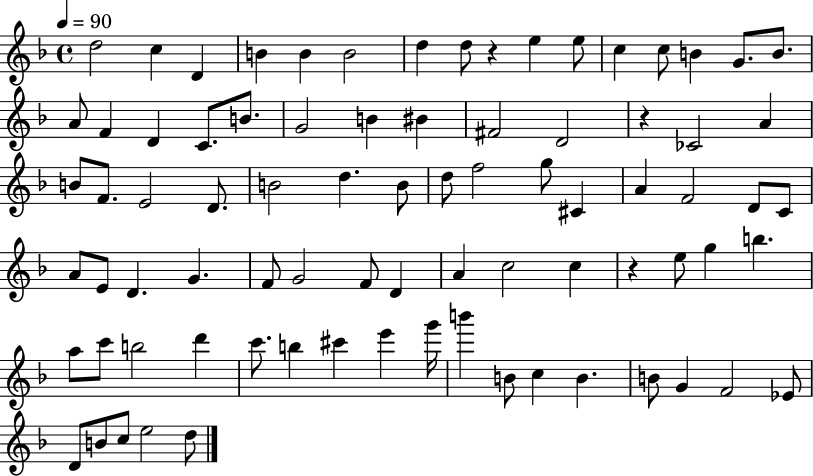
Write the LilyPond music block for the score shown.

{
  \clef treble
  \time 4/4
  \defaultTimeSignature
  \key f \major
  \tempo 4 = 90
  d''2 c''4 d'4 | b'4 b'4 b'2 | d''4 d''8 r4 e''4 e''8 | c''4 c''8 b'4 g'8. b'8. | \break a'8 f'4 d'4 c'8. b'8. | g'2 b'4 bis'4 | fis'2 d'2 | r4 ces'2 a'4 | \break b'8 f'8. e'2 d'8. | b'2 d''4. b'8 | d''8 f''2 g''8 cis'4 | a'4 f'2 d'8 c'8 | \break a'8 e'8 d'4. g'4. | f'8 g'2 f'8 d'4 | a'4 c''2 c''4 | r4 e''8 g''4 b''4. | \break a''8 c'''8 b''2 d'''4 | c'''8. b''4 cis'''4 e'''4 g'''16 | b'''4 b'8 c''4 b'4. | b'8 g'4 f'2 ees'8 | \break d'8 b'8 c''8 e''2 d''8 | \bar "|."
}